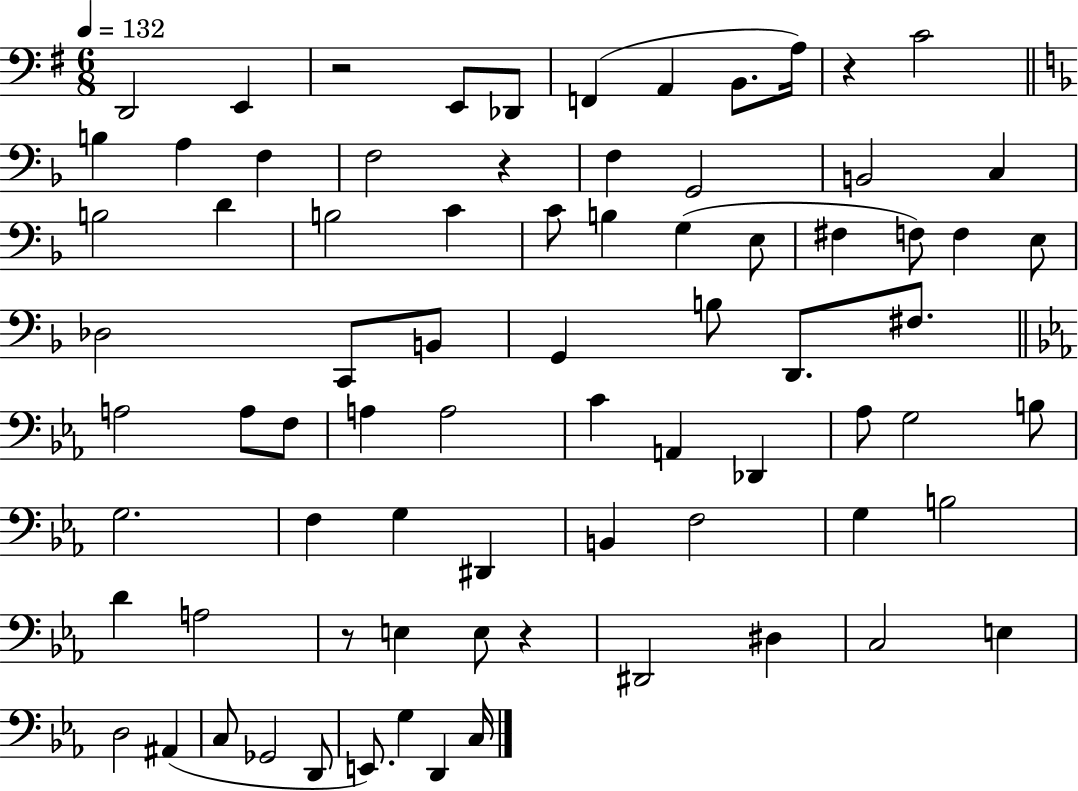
D2/h E2/q R/h E2/e Db2/e F2/q A2/q B2/e. A3/s R/q C4/h B3/q A3/q F3/q F3/h R/q F3/q G2/h B2/h C3/q B3/h D4/q B3/h C4/q C4/e B3/q G3/q E3/e F#3/q F3/e F3/q E3/e Db3/h C2/e B2/e G2/q B3/e D2/e. F#3/e. A3/h A3/e F3/e A3/q A3/h C4/q A2/q Db2/q Ab3/e G3/h B3/e G3/h. F3/q G3/q D#2/q B2/q F3/h G3/q B3/h D4/q A3/h R/e E3/q E3/e R/q D#2/h D#3/q C3/h E3/q D3/h A#2/q C3/e Gb2/h D2/e E2/e. G3/q D2/q C3/s